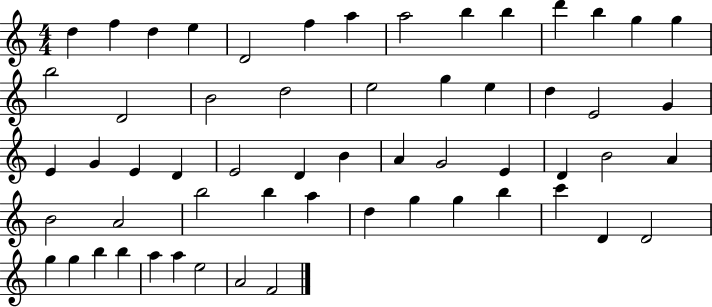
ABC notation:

X:1
T:
M:4/4
L:1/8
K:C
d2 f2 d2 e2 | D4 f2 a2 | a4 b2 b2 | d'2 b2 g2 g2 |
b4 D4 | B4 d4 | e4 g2 e2 | d2 E4 G2 |
E2 G2 E2 D2 | E4 D2 B2 | A2 G4 E2 | D2 B4 A2 |
B4 A4 | b4 b2 a2 | d2 g2 g2 b2 | c'2 D2 D4 |
g2 g2 b2 b2 | a2 a2 e4 | A4 F4 |]